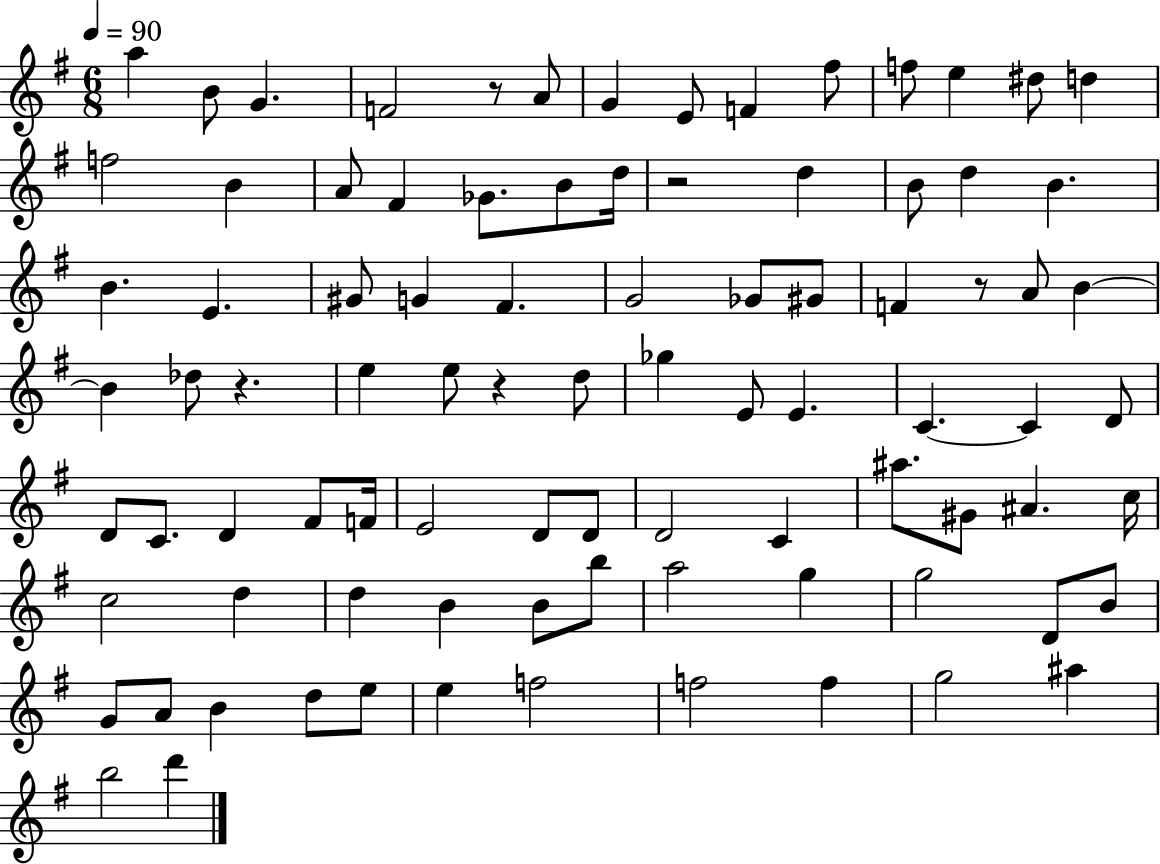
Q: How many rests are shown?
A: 5